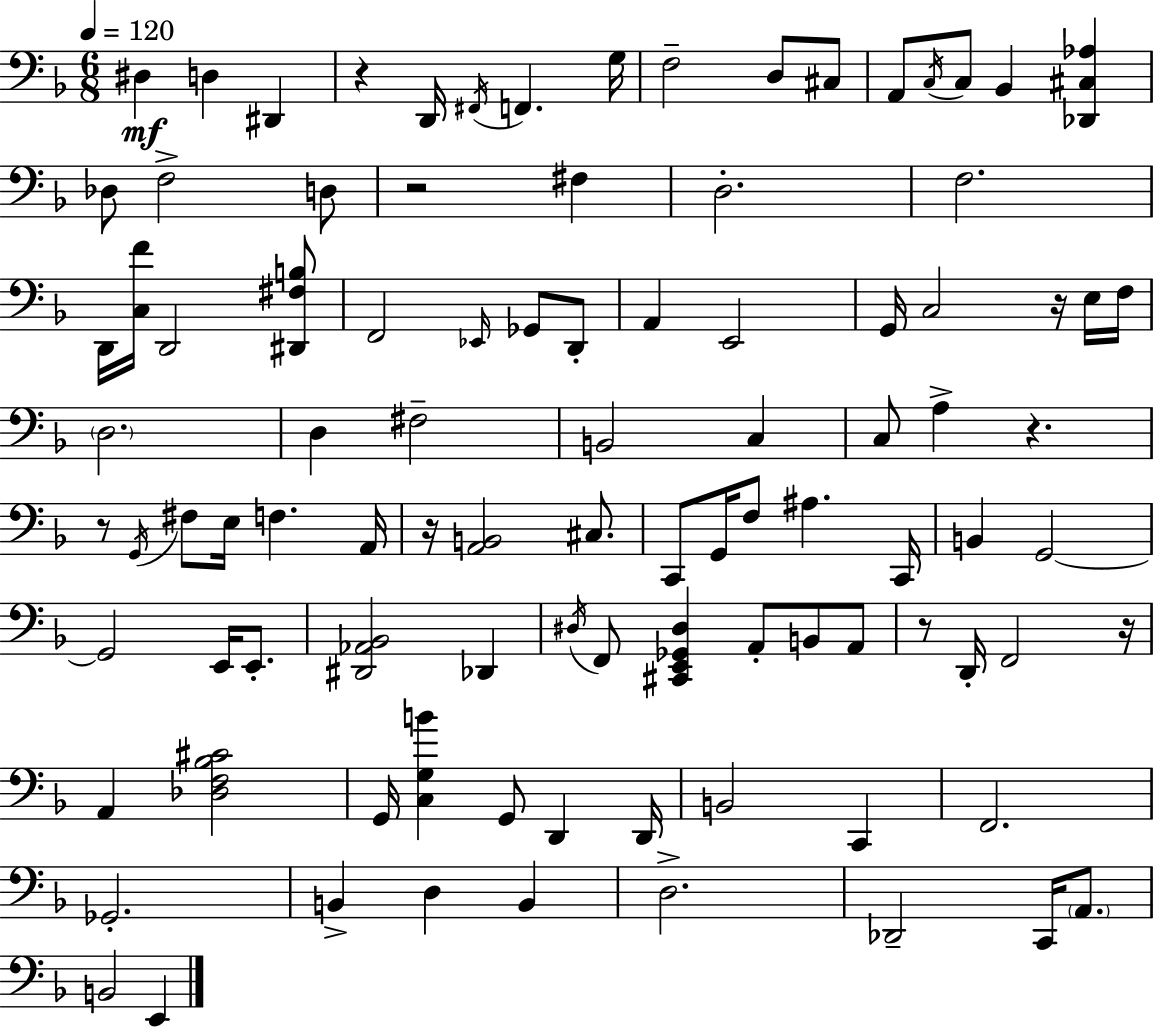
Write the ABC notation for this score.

X:1
T:
M:6/8
L:1/8
Q:1/4=120
K:F clef=bass
!mf!^D,2 =D,2 ^D,,2 | z2 D,,/2 {/^F,,/2} =F,,3 G,/2 | !tenuto!F,4 D, ^C, | A,, {/C,/2} C, B,,2 [_D,,^C,_A,]2 |
_D, !accent!F,4 =D, | z4 ^F,2 | .D,6 | F,6 |
D,,/2 [C,F]/2 D,,4 [^D,,^F,=B,] | F,,4 {_E,,/2} _G,, .D,, | A,,2 E,,4 | G,,/2 C,4 z/2 E,/2 F,/2 |
D,6 | D,2 !tenuto!^F,4 | =B,,4 C,2 | C, !accent!A,2 z3 |
z {/G,,/2} ^F, E,/2 =F,3 A,,/2 | z/2 [A,,=B,,]4 ^C,3/2 | C,, G,,/2 F, ^A,3 C,,/2 | =B,,2 G,,4- |
G,,4 E,,/2 .E,,3/2 | [^D,,_A,,B,,]4 _D,,2 | {/^D,/2} F,, [^C,,E,,_G,,^D,]2 .A,, =B,, A,, | z .D,,/2 F,,4 z/2 |
A,,2 [_D,F,B,^C]4 | G,,/2 [C,G,=B]2 G,, D,,2 D,,/2 | =B,,4 C,,2 | F,,6 |
._G,,6 | !accent!=B,,2 D,2 =B,,2 | !accent!D,6 | !tenuto!_D,,4 C,,/2 A,,3/2 |
=B,,4 E,,2 |]